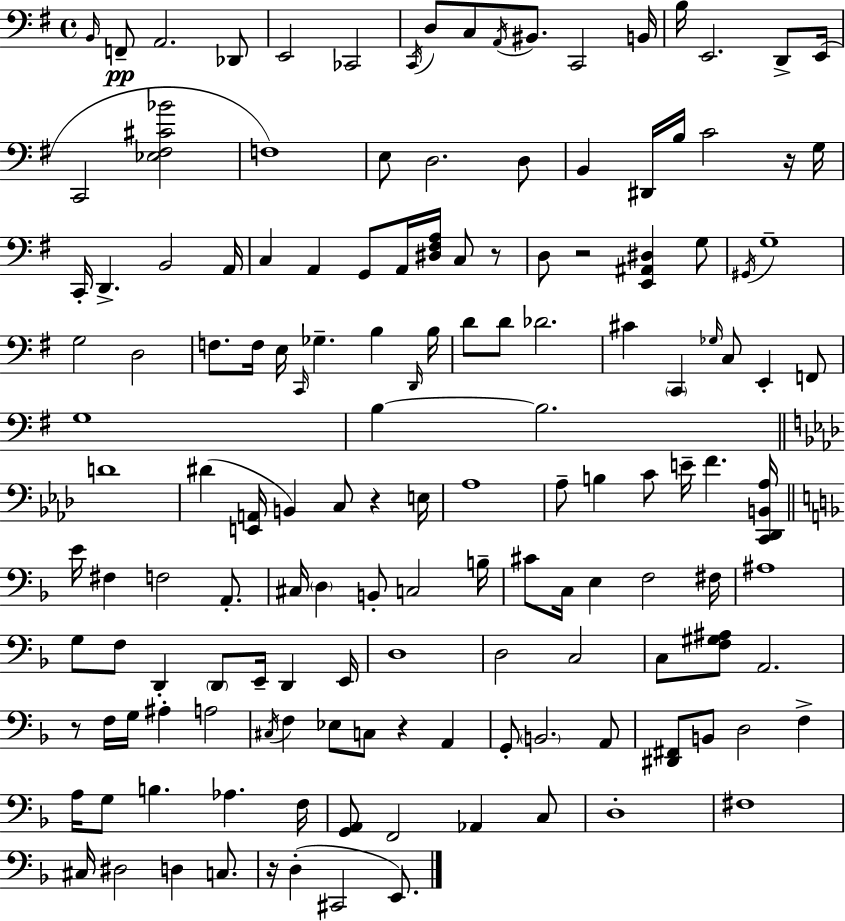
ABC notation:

X:1
T:
M:C
L:1/8
K:Em clef=bass
{B,,/2} !pp!!tenuto!=F,, A,,6 _D,, | E,,4 _C,,4 | {/C,,/2} D, C, {/A,,/2} ^B,,3/2 C,,4 =B,,/2 | B,/2 E,,6 !accent!D,, (E,,/2 |
C,,4 [_E,F,^C_B]4 | =F,8) | E, D,6 D, | B,,2 ^D,,/2 B,/2 C4 z/2 G,/2 |
.C,,/2 !accent!D,,3 B,,4 A,,/2 | C,2 A,,2 G,, A,,/2 [^D,F,A,]/2 C, z | D, z4 [E,,^A,,^D,]2 G, | {/^G,,/2} !tenuto!=G,8 |
G,4 D,4 | =F,3/2 =F,/2 E,/2 {C,,/2} !tenuto!_G,3 B,2 {D,,/2} B,/2 | D D _D6 | ^C2 =C,,2 {_G,/2} =C, .E,,2 =F,, |
G,8 | B,2- B,6 ||
K:Ab clef=bass
=D8 | (^D2 [=E,,=A,,]/2 =B,,2) C, z2 =E,/2 | A,8 | !tenuto!A, =B,2 C !tenuto!=E/2 F3 [C,,D,,=B,,A,]/2 ||
K:Dm clef=bass
E/2 ^F,2 =F,4 .A,,3/2 | ^C,/2 D,2 .=B,, =C,4 !tenuto!=B,/2 | ^C =C,/2 E,2 F,4 ^F,/2 | ^A,8 |
G, F, .D,,2 D,, !tenuto!E,,/2 D,,2 E,,/2 | D,8 | D,4 C,4 | C, [F,^G,^A,] =A,,6 |
z F,/2 G,/2 .^A,2 =A,4 | {/^C,/2} F,2 _E, =C, z2 A,,2 | .G,, =B,,6 A,, | [^D,,^F,,] =B,, =D,4 !accent!=F,2 |
A,/2 G, =B,3 _A,3 F,/2 | [G,,A,,] F,,4 _A,,2 C, | .D,8 | ^F,8 |
^C,/2 ^D,4 =D,2 =C,3/2 | z/2 (.D,2 ^C,,4 E,,3/2) |]